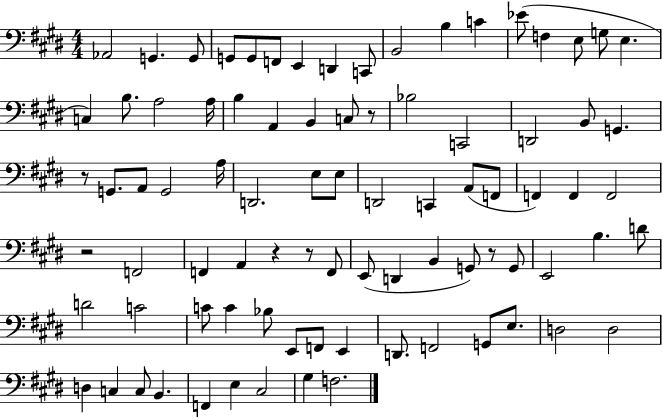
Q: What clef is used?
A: bass